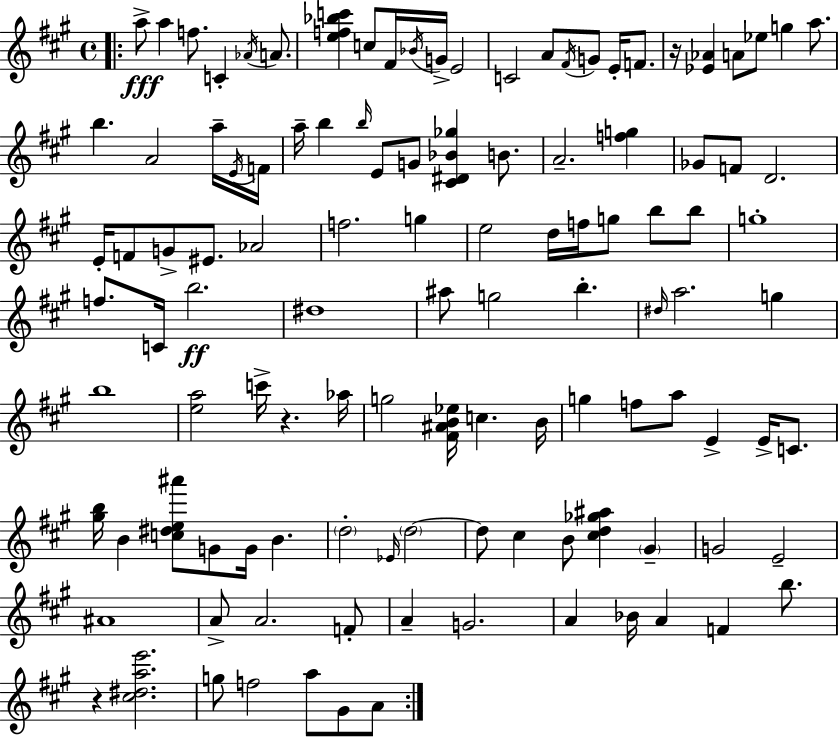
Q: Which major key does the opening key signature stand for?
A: A major